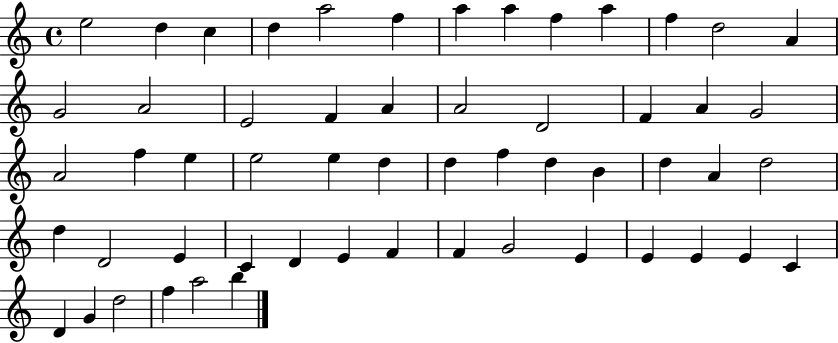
X:1
T:
M:C
L:1/8
K:C
e4 d2 c2 | d2 a4 f2 | a2 a2 f2 a2 | f2 d4 A2 |
G4 A4 | E4 F2 A2 | A4 D4 | F2 A2 G4 |
A4 f2 e2 | e4 e2 d2 | d2 f2 d2 B2 | d2 A2 d4 |
d2 D4 E2 | C2 D2 E2 F2 | F2 G4 E2 | E2 E2 E2 C2 |
D2 G2 d4 | f2 a4 b2 |]